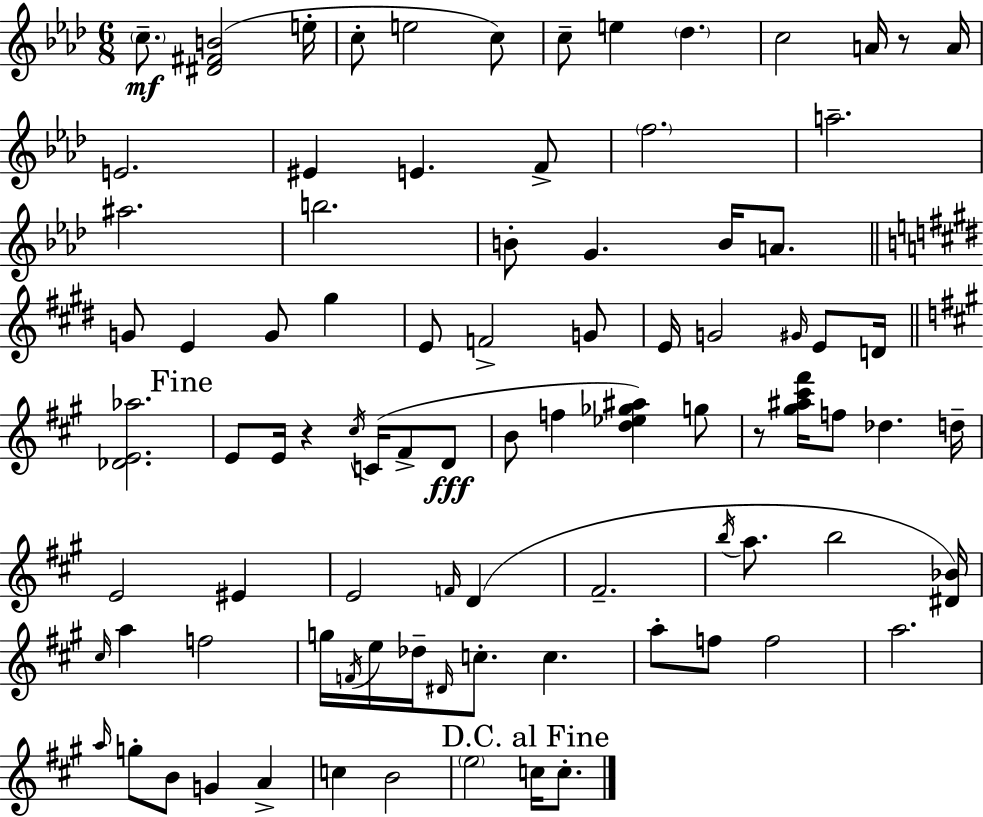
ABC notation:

X:1
T:
M:6/8
L:1/8
K:Fm
!mf!!tenuto!c3/2 ([^D^F=B]4 .=e/2 | .c =e4 c) | !tenuto!c =e2 d3 | c4 =A/2 z =A/2 |
=E6 | ^E2 =E3 !accent!F | f6 | !tenuto!=a6 |
^a6 | =b6 | .=B G3 =B/2 =A3/2 ||
K:E
=G E2 =G ^g2 | E !accent!=F4 =G | E/2 =G4 {^G/2} E =D/2 ||
K:A
[_DE_a]6 "^Fine"| E E/2 z2 {/c/2} (=C/2 !accent!F !fff!D | B =f2 [d_e_g^a]2) =g | z [g^ac'f']/2 =f _d3 !tenuto!=d/2 |
E4 ^E2 | E4 {=F/2} (D2 | !tenuto!F6 | {/b/2} a3/2 b4 [^D_B]/2) |
{c/2} a2 =f4 | =g/2 {/=F/2} e/2 !tenuto!_d/2 {^D/2} .=c3/2 =c3 | .a =f =f4 | a6 |
{a/2} .=g B =G2 !accent!A2 | =c2 B4 | e4 =c/2 .=c3/2 "^D.C. al Fine"|]